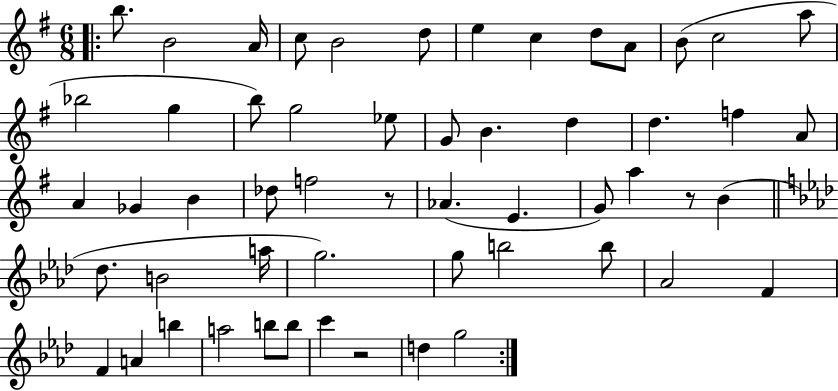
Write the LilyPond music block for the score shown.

{
  \clef treble
  \numericTimeSignature
  \time 6/8
  \key g \major
  \repeat volta 2 { \bar ".|:" b''8. b'2 a'16 | c''8 b'2 d''8 | e''4 c''4 d''8 a'8 | b'8( c''2 a''8 | \break bes''2 g''4 | b''8) g''2 ees''8 | g'8 b'4. d''4 | d''4. f''4 a'8 | \break a'4 ges'4 b'4 | des''8 f''2 r8 | aes'4.( e'4. | g'8) a''4 r8 b'4( | \break \bar "||" \break \key aes \major des''8. b'2 a''16 | g''2.) | g''8 b''2 b''8 | aes'2 f'4 | \break f'4 a'4 b''4 | a''2 b''8 b''8 | c'''4 r2 | d''4 g''2 | \break }
}